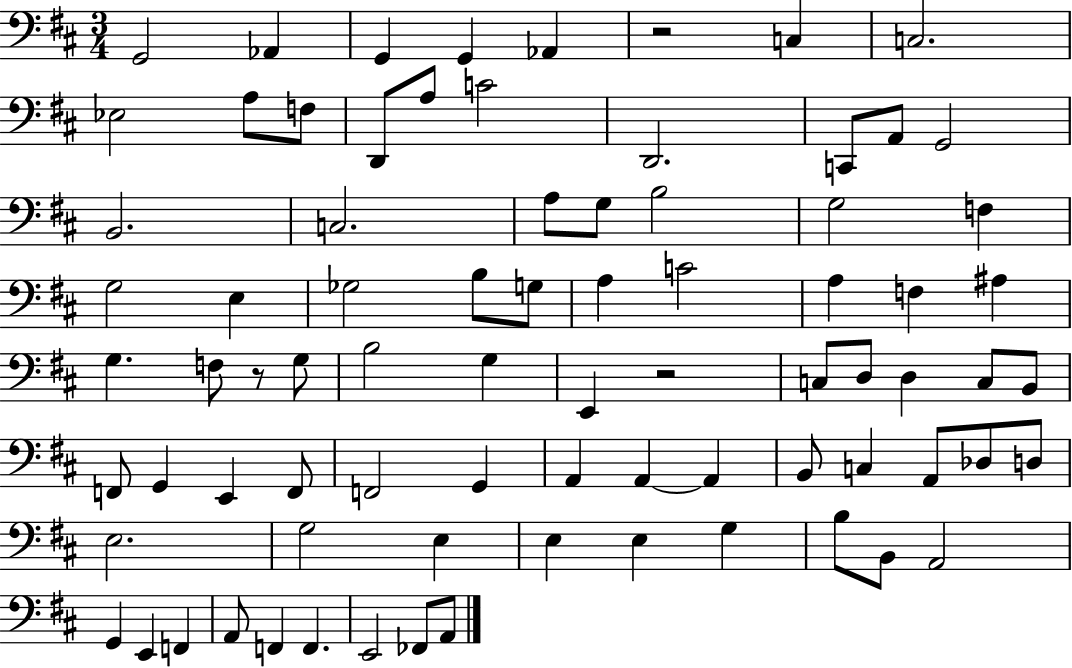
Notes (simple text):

G2/h Ab2/q G2/q G2/q Ab2/q R/h C3/q C3/h. Eb3/h A3/e F3/e D2/e A3/e C4/h D2/h. C2/e A2/e G2/h B2/h. C3/h. A3/e G3/e B3/h G3/h F3/q G3/h E3/q Gb3/h B3/e G3/e A3/q C4/h A3/q F3/q A#3/q G3/q. F3/e R/e G3/e B3/h G3/q E2/q R/h C3/e D3/e D3/q C3/e B2/e F2/e G2/q E2/q F2/e F2/h G2/q A2/q A2/q A2/q B2/e C3/q A2/e Db3/e D3/e E3/h. G3/h E3/q E3/q E3/q G3/q B3/e B2/e A2/h G2/q E2/q F2/q A2/e F2/q F2/q. E2/h Fb2/e A2/e